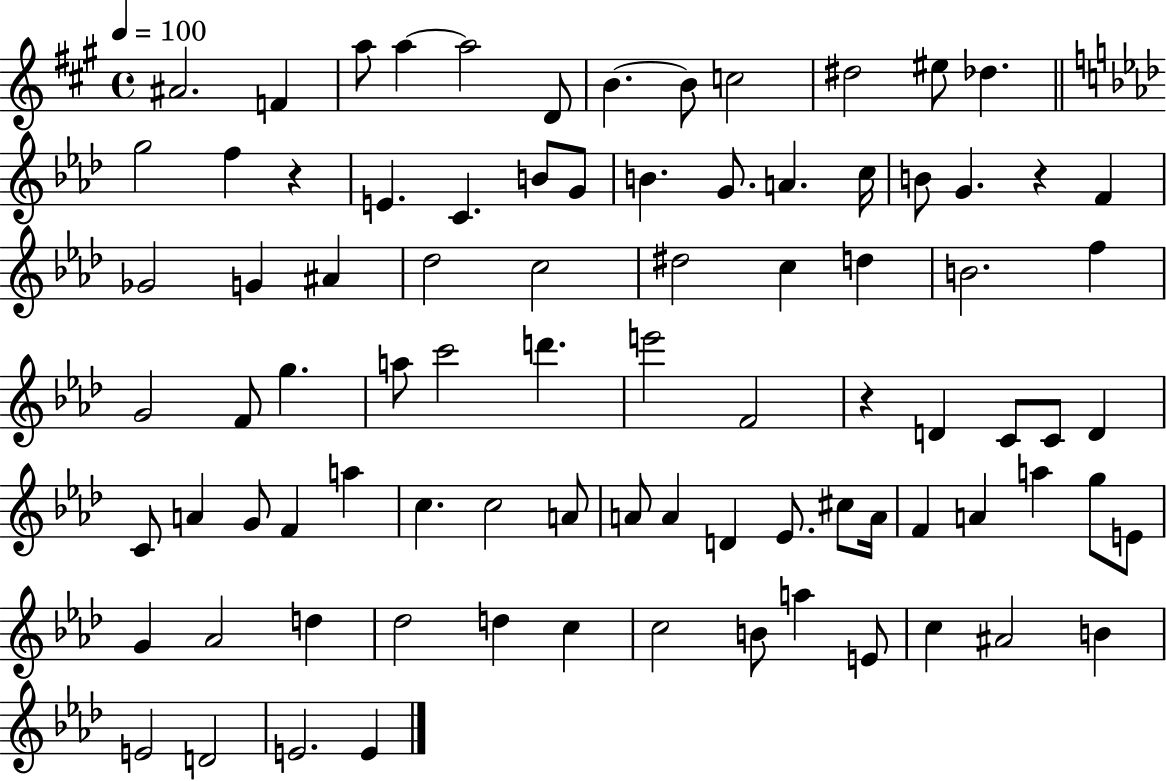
X:1
T:
M:C
L:1/8
Q:1/4=100
K:A
^A6 =F2 | a a2- a4 D | B3- B =c4 | ^d4 ^e _d3 ||
K:Fm
g4 f2 z2 | =E3 C3 =B G | =B3 G3/2 =A3 c/2 | =B G3 z2 F2 |
_G4 =G2 ^A2 | d4 c4 | ^d4 c2 =d2 | =B6 f2 |
G4 F g3 | =a c'4 =d'3 | =e'4 F4 | z2 =D2 C C =D2 |
C =A2 G F2 =a2 | c3 c4 =A | =A =A2 =D2 E3/2 ^c =A/2 | F2 =A2 =a2 g =E |
G2 A4 =d2 | d4 =d2 c2 | c4 =B =a2 =E | c2 ^A4 =B2 |
=E4 =D4 | =E6 =E2 |]